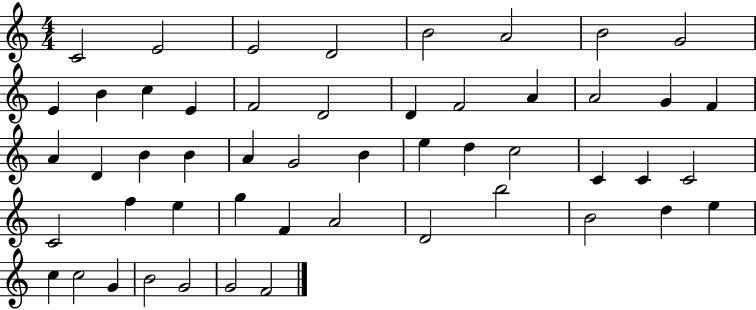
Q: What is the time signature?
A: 4/4